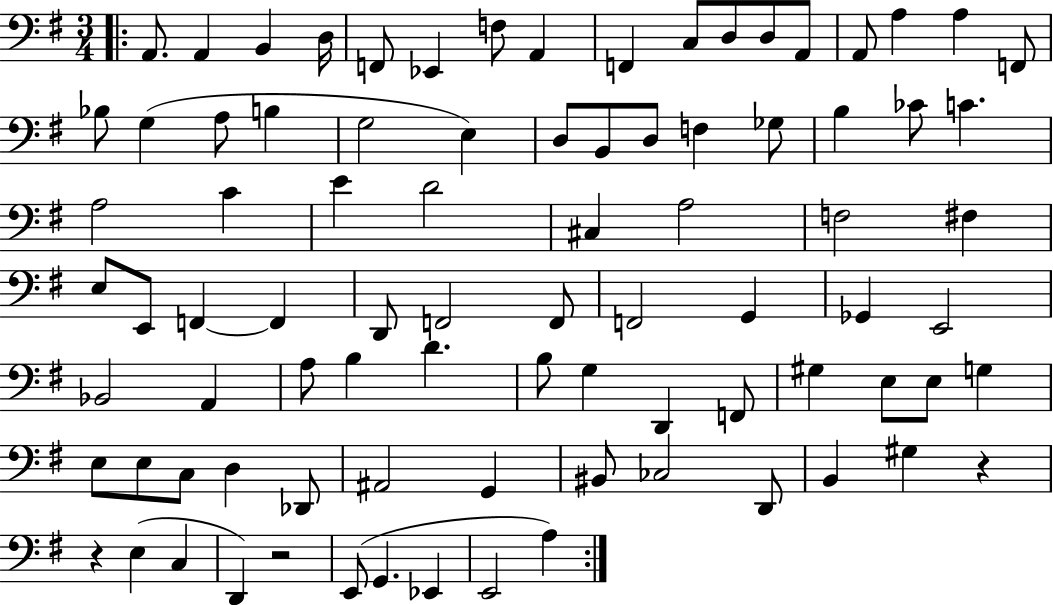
{
  \clef bass
  \numericTimeSignature
  \time 3/4
  \key g \major
  \repeat volta 2 { \bar ".|:" a,8. a,4 b,4 d16 | f,8 ees,4 f8 a,4 | f,4 c8 d8 d8 a,8 | a,8 a4 a4 f,8 | \break bes8 g4( a8 b4 | g2 e4) | d8 b,8 d8 f4 ges8 | b4 ces'8 c'4. | \break a2 c'4 | e'4 d'2 | cis4 a2 | f2 fis4 | \break e8 e,8 f,4~ f,4 | d,8 f,2 f,8 | f,2 g,4 | ges,4 e,2 | \break bes,2 a,4 | a8 b4 d'4. | b8 g4 d,4 f,8 | gis4 e8 e8 g4 | \break e8 e8 c8 d4 des,8 | ais,2 g,4 | bis,8 ces2 d,8 | b,4 gis4 r4 | \break r4 e4( c4 | d,4) r2 | e,8( g,4. ees,4 | e,2 a4) | \break }
}